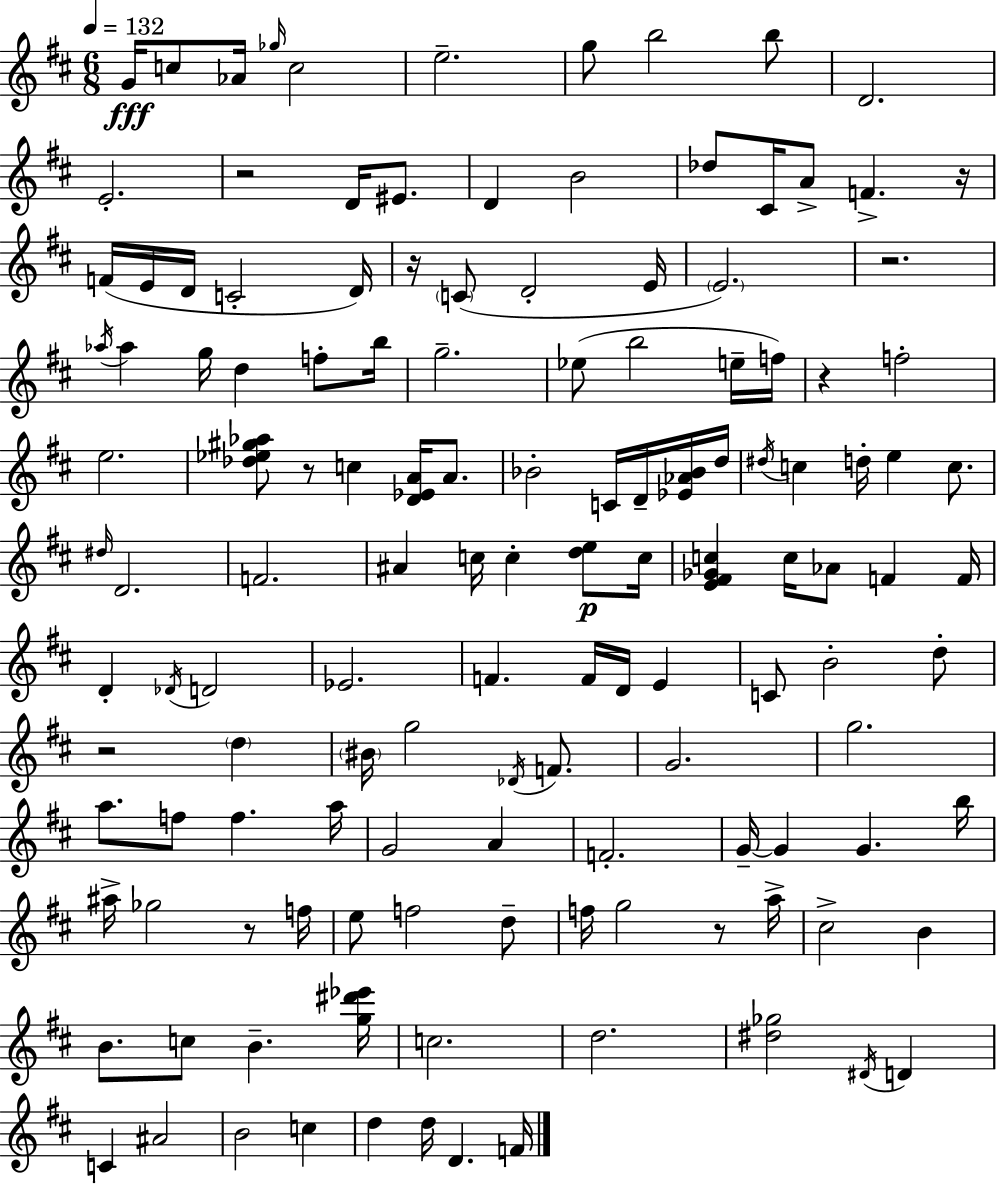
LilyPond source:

{
  \clef treble
  \numericTimeSignature
  \time 6/8
  \key d \major
  \tempo 4 = 132
  g'16\fff c''8 aes'16 \grace { ges''16 } c''2 | e''2.-- | g''8 b''2 b''8 | d'2. | \break e'2.-. | r2 d'16 eis'8. | d'4 b'2 | des''8 cis'16 a'8-> f'4.-> r16 | \break f'16( e'16 d'16 c'2-. d'16) | r16 \parenthesize c'8( d'2-. e'16 | \parenthesize e'2.) | r2. | \break \acciaccatura { aes''16 } aes''4 g''16 d''4 f''8-. b''16 | g''2.-- | ees''8( b''2 e''16-- f''16) | r4 f''2-. | \break e''2. | <des'' ees'' gis'' aes''>8 r8 c''4 <d' ees' a'>16 a'8. | bes'2-. c'16 d'16-- <ees' aes' bes'>16 d''16 | \acciaccatura { dis''16 } c''4 d''16-. e''4 c''8. | \break \grace { dis''16 } d'2. | f'2. | ais'4 c''16 c''4-. <d'' e''>8\p c''16 | <e' fis' ges' c''>4 c''16 aes'8 f'4 f'16 | \break d'4-. \acciaccatura { des'16 } d'2 | ees'2. | f'4. f'16 d'16 e'4 | c'8 b'2-. d''8-. | \break r2 \parenthesize d''4 | \parenthesize bis'16 g''2 \acciaccatura { des'16 } f'8. | g'2. | g''2. | \break a''8. f''8 f''4. a''16 | g'2 a'4 | f'2.-. | g'16--~ g'4 g'4. b''16 | \break ais''16-> ges''2 r8 f''16 | e''8 f''2 d''8-- | f''16 g''2 r8 a''16-> | cis''2-> b'4 | \break b'8. c''8 b'4.-- <g'' dis''' ees'''>16 | c''2. | d''2. | <dis'' ges''>2 \acciaccatura { dis'16 } d'4 | \break c'4 ais'2 | b'2 c''4 | d''4 d''16 d'4. f'16 | \bar "|."
}